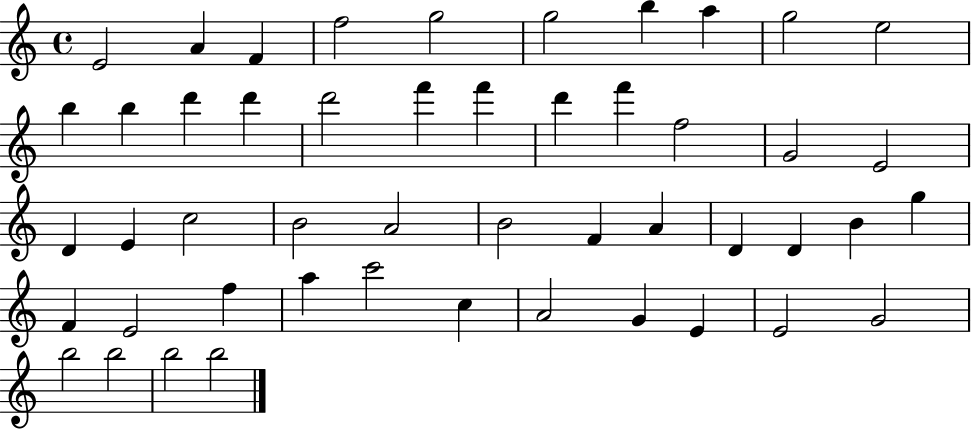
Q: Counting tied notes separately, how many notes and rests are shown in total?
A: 49